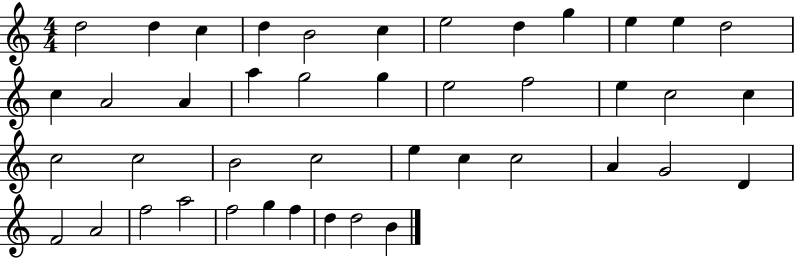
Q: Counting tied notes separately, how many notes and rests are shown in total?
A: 43